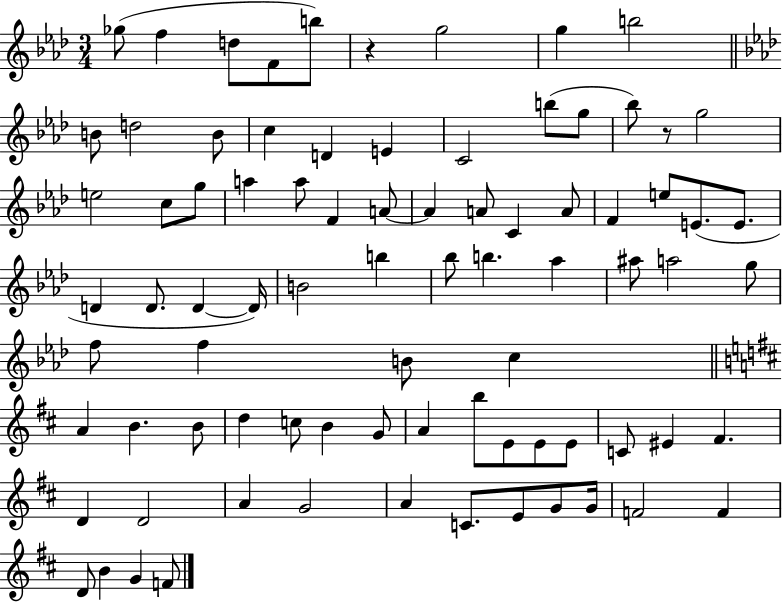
X:1
T:
M:3/4
L:1/8
K:Ab
(_g f2 =d F =b) | z2 g4 | g2 =b4 ||
K:Ab
=B =d4 =B | c2 =D2 =E2 | C4 (=b g | b) z g4 |
=e4 c g | =a2 =a F2 =A- | =A2 =A C2 =A | F2 =e (=E3/2 =E3/2 |
=D2 =D3/2 =D2- =D/2) | =B4 =b2 | b =b3 a2 | ^a =a4 g |
f f2 =B c2 ||
K:D
A2 B3 B | d2 =c B2 G | A2 b E E E | =C ^E2 F3 |
D2 D4 | A2 G4 | A2 =C3/2 E G G/2 | =F4 =F2 |
D B2 G2 =F |]